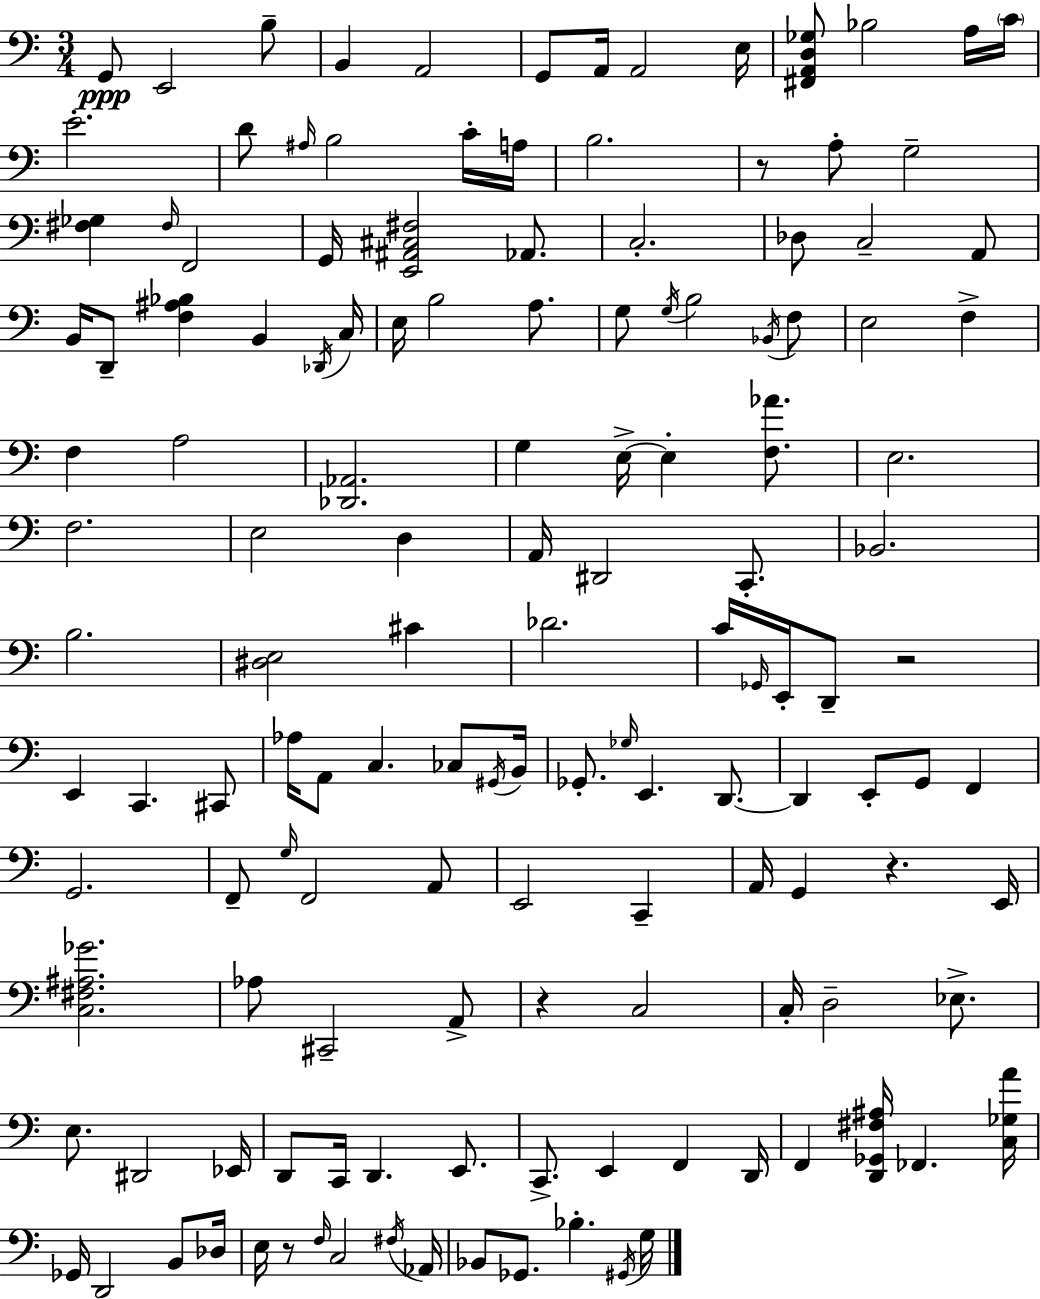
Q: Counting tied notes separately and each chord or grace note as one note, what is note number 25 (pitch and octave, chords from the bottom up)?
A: F2